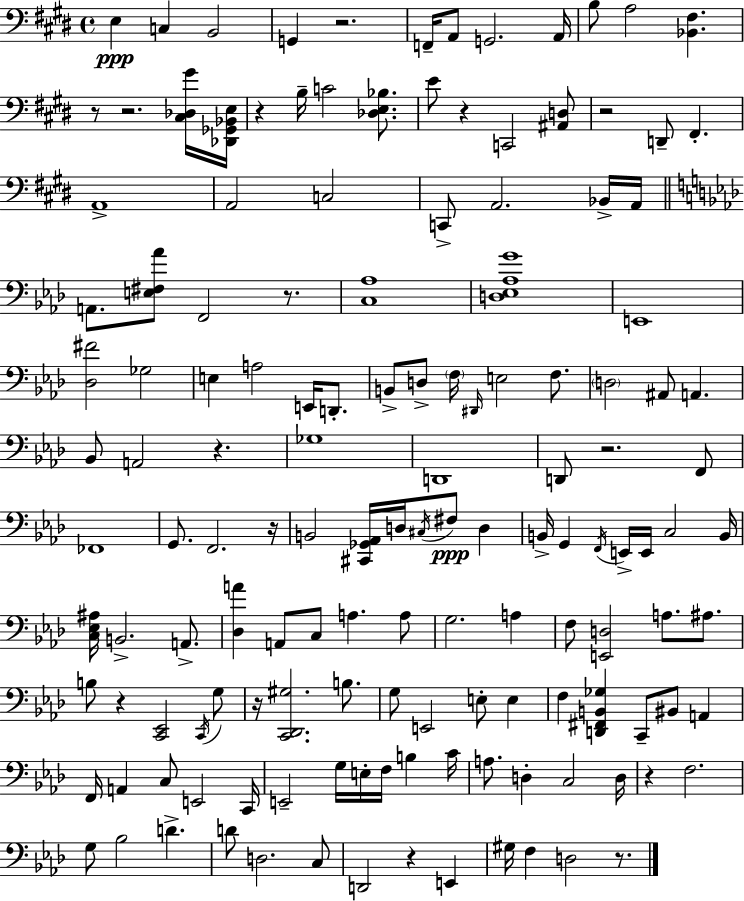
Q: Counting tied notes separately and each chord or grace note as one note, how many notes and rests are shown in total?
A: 142